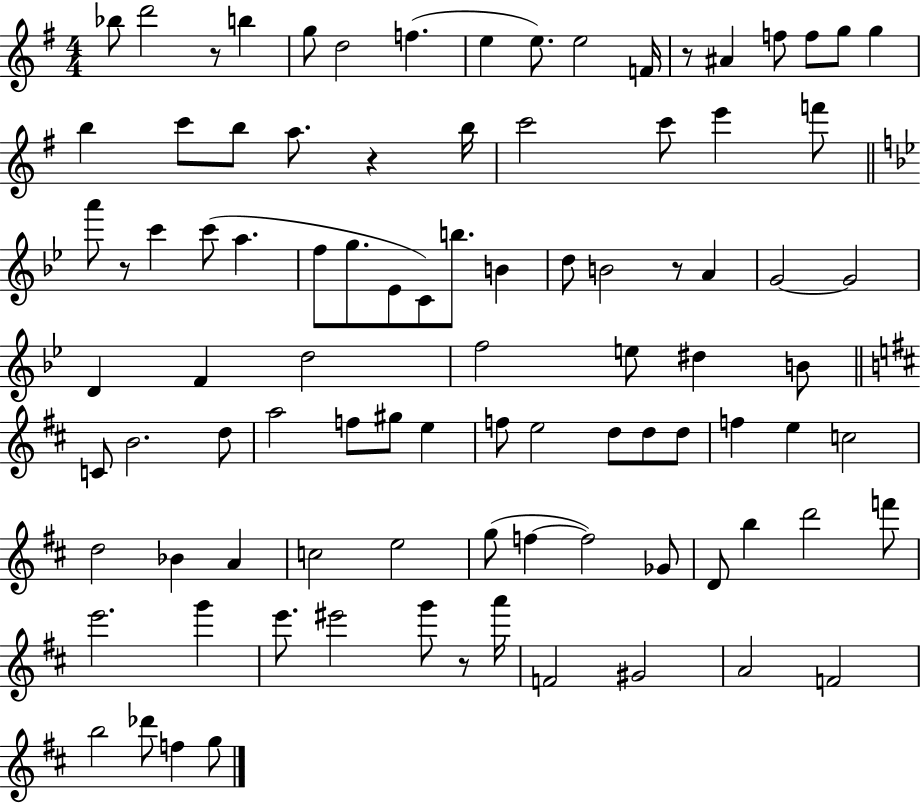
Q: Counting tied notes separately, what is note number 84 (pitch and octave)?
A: F4